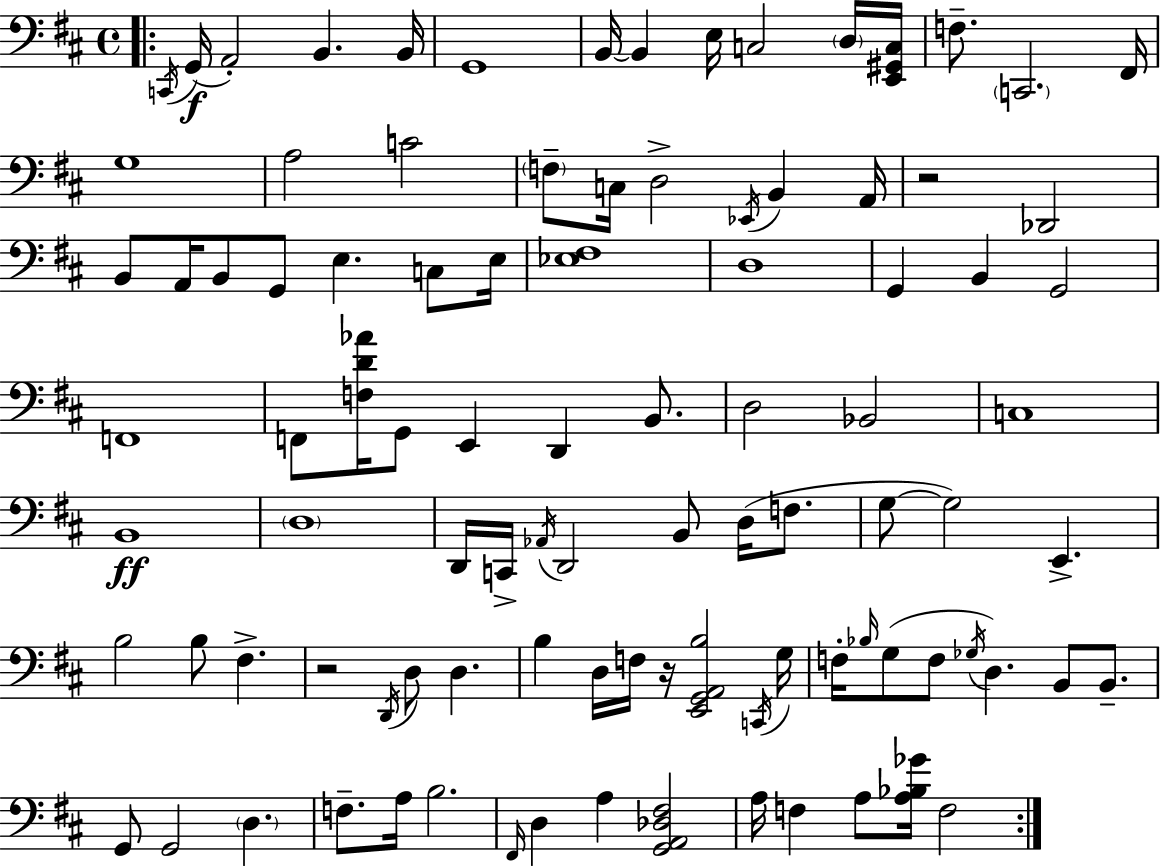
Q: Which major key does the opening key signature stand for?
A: D major